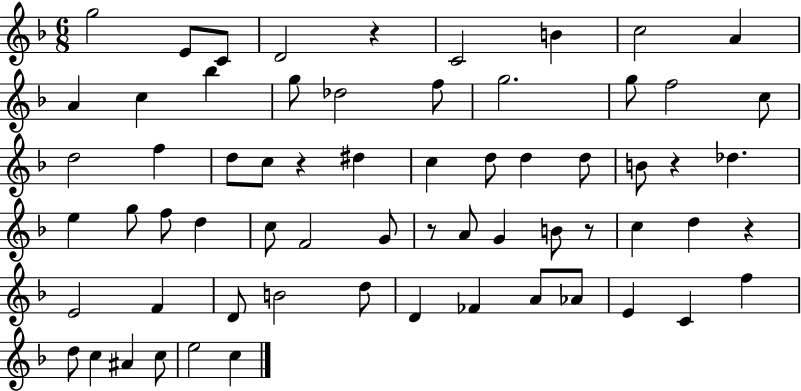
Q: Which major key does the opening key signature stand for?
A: F major